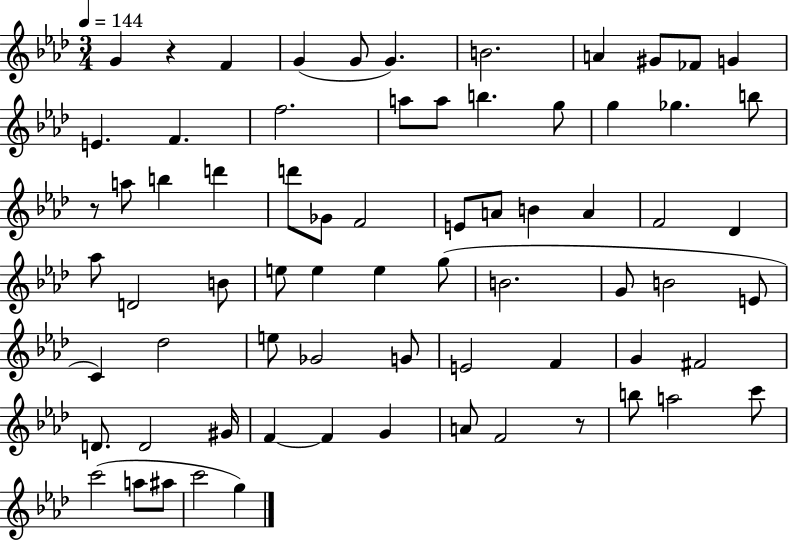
{
  \clef treble
  \numericTimeSignature
  \time 3/4
  \key aes \major
  \tempo 4 = 144
  g'4 r4 f'4 | g'4( g'8 g'4.) | b'2. | a'4 gis'8 fes'8 g'4 | \break e'4. f'4. | f''2. | a''8 a''8 b''4. g''8 | g''4 ges''4. b''8 | \break r8 a''8 b''4 d'''4 | d'''8 ges'8 f'2 | e'8 a'8 b'4 a'4 | f'2 des'4 | \break aes''8 d'2 b'8 | e''8 e''4 e''4 g''8( | b'2. | g'8 b'2 e'8 | \break c'4) des''2 | e''8 ges'2 g'8 | e'2 f'4 | g'4 fis'2 | \break d'8. d'2 gis'16 | f'4~ f'4 g'4 | a'8 f'2 r8 | b''8 a''2 c'''8 | \break c'''2( a''8 ais''8 | c'''2 g''4) | \bar "|."
}